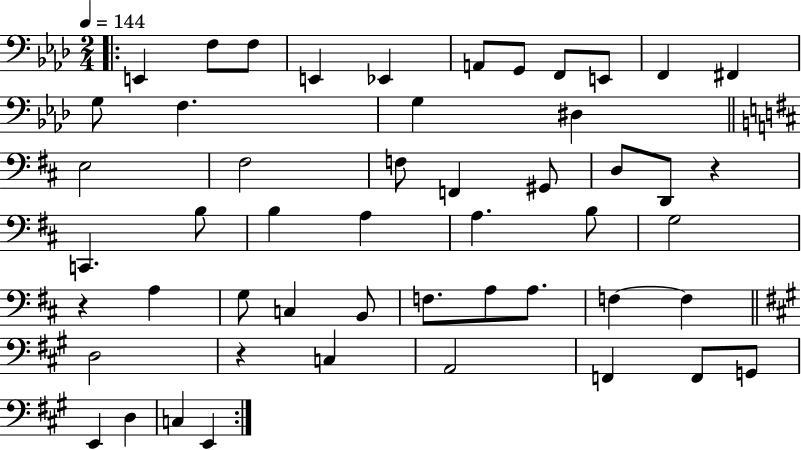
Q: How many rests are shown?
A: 3